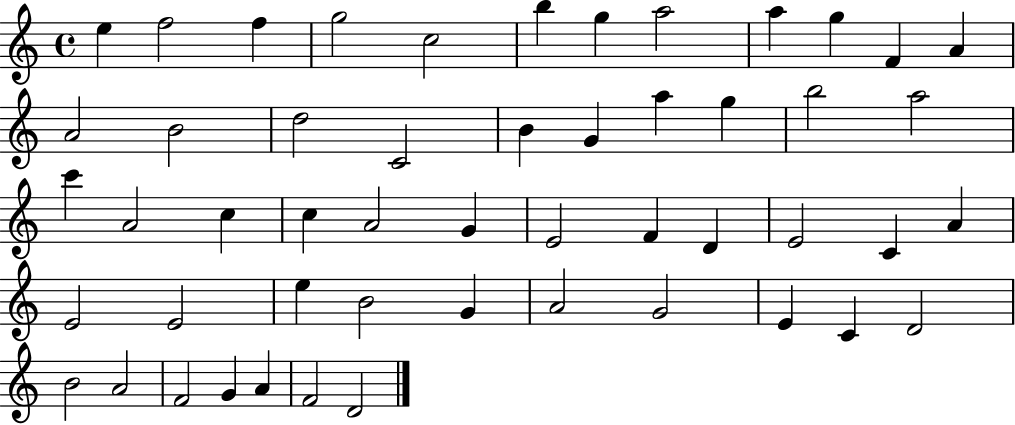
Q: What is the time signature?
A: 4/4